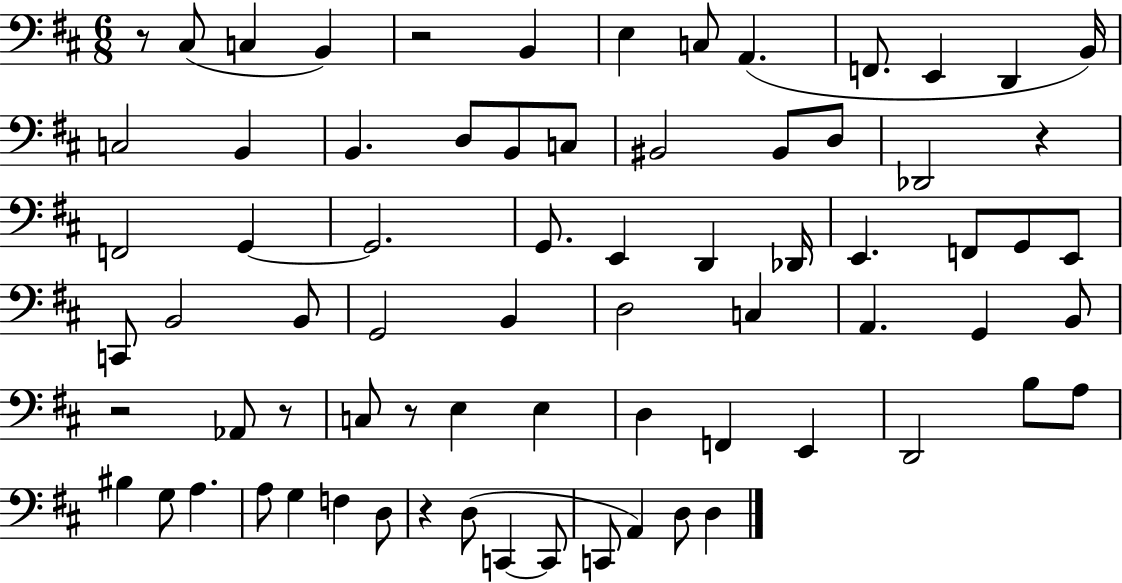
{
  \clef bass
  \numericTimeSignature
  \time 6/8
  \key d \major
  r8 cis8( c4 b,4) | r2 b,4 | e4 c8 a,4.( | f,8. e,4 d,4 b,16) | \break c2 b,4 | b,4. d8 b,8 c8 | bis,2 bis,8 d8 | des,2 r4 | \break f,2 g,4~ | g,2. | g,8. e,4 d,4 des,16 | e,4. f,8 g,8 e,8 | \break c,8 b,2 b,8 | g,2 b,4 | d2 c4 | a,4. g,4 b,8 | \break r2 aes,8 r8 | c8 r8 e4 e4 | d4 f,4 e,4 | d,2 b8 a8 | \break bis4 g8 a4. | a8 g4 f4 d8 | r4 d8( c,4~ c,8 | c,8 a,4) d8 d4 | \break \bar "|."
}